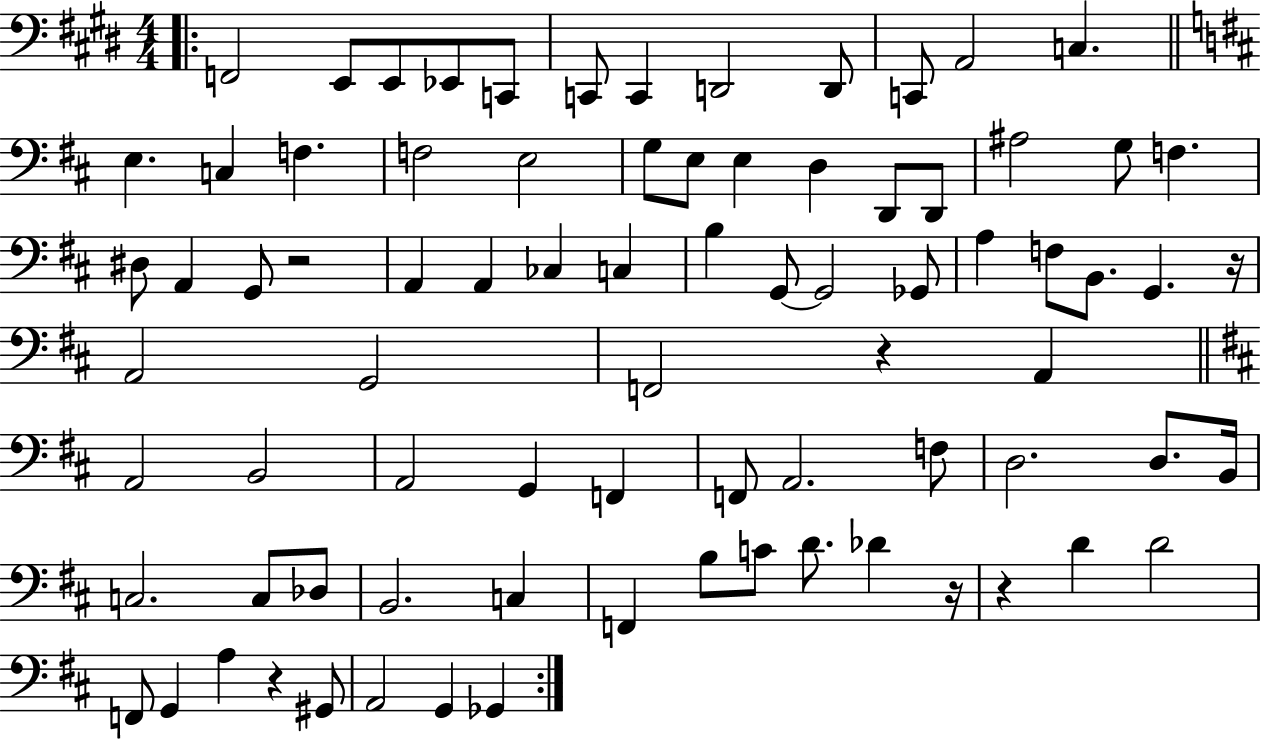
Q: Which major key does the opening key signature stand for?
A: E major